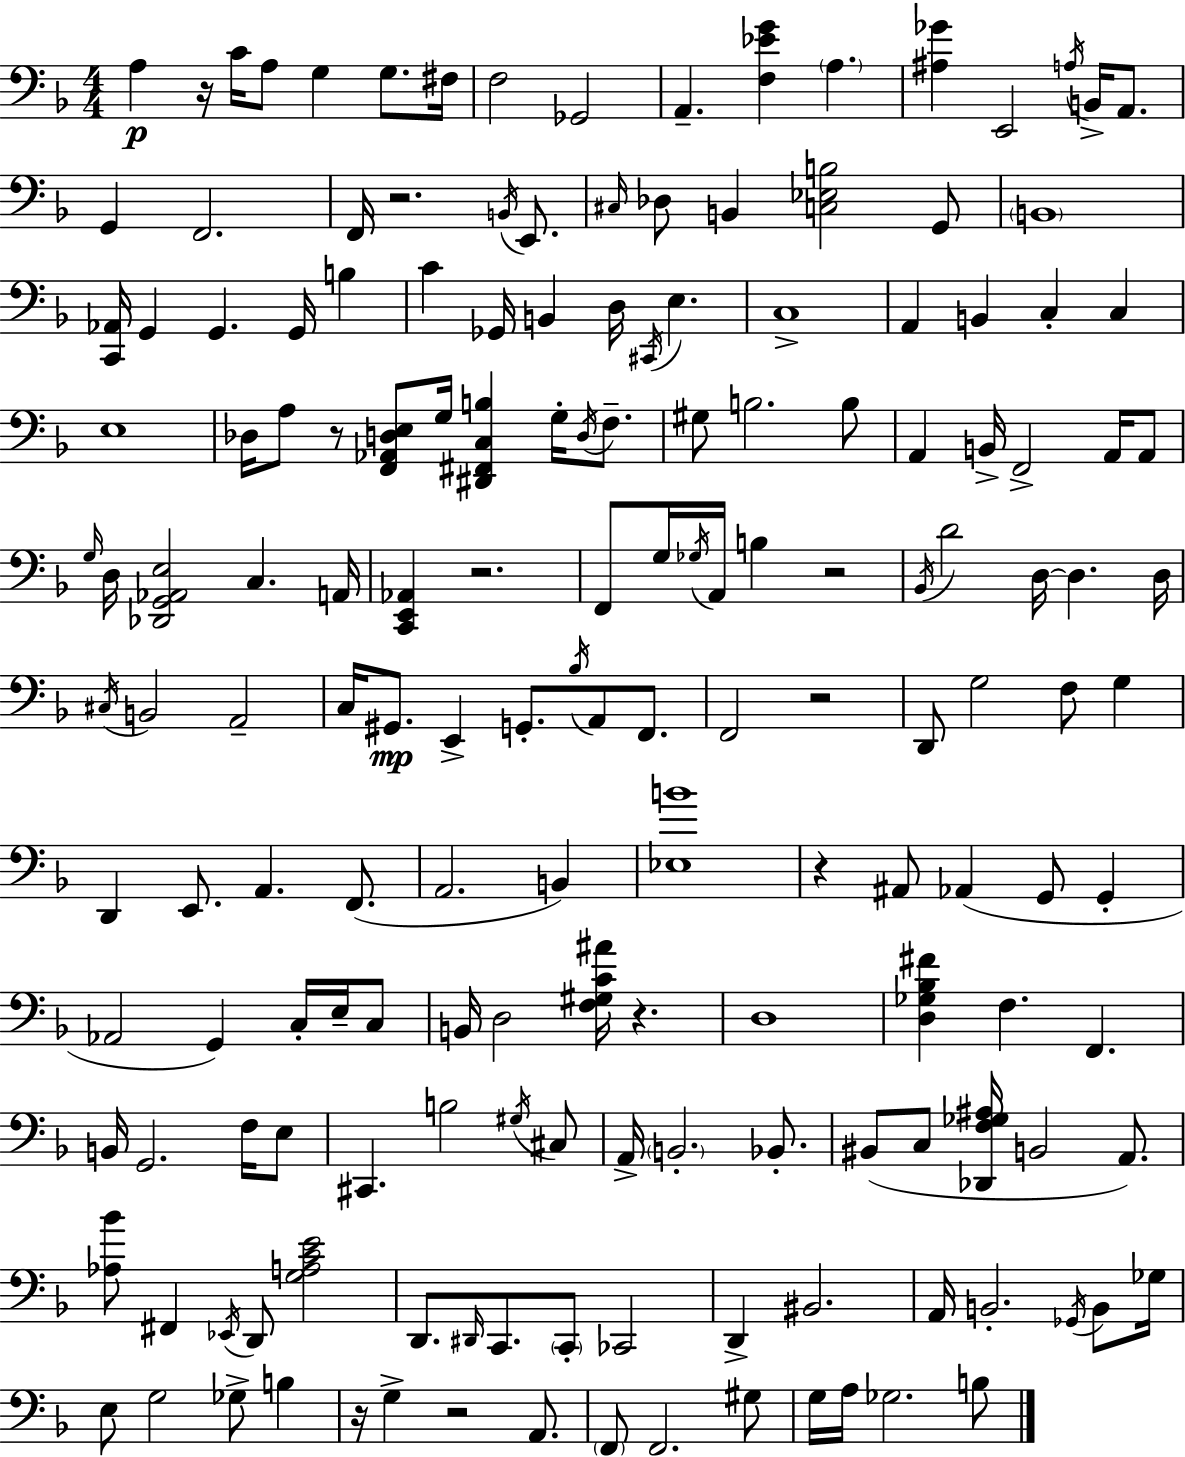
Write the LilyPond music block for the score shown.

{
  \clef bass
  \numericTimeSignature
  \time 4/4
  \key f \major
  a4\p r16 c'16 a8 g4 g8. fis16 | f2 ges,2 | a,4.-- <f ees' g'>4 \parenthesize a4. | <ais ges'>4 e,2 \acciaccatura { a16 } b,16-> a,8. | \break g,4 f,2. | f,16 r2. \acciaccatura { b,16 } e,8. | \grace { cis16 } des8 b,4 <c ees b>2 g,8 | \parenthesize b,1 | \break <c, aes,>16 g,4 g,4. g,16 b4 | c'4 ges,16 b,4 d16 \acciaccatura { cis,16 } e4. | c1-> | a,4 b,4 c4-. c4 | \break e1 | des16 a8 r8 <f, aes, d e>8 g16 <dis, fis, c b>4 g16-. \acciaccatura { d16 } f8.-- | gis8 b2. b8 | a,4 b,16-> f,2-> a,16 a,8 | \break \grace { g16 } d16 <des, g, aes, e>2 c4. a,16 | <c, e, aes,>4 r2. | f,8 g16 \acciaccatura { ges16 } a,16 b4 r2 | \acciaccatura { bes,16 } d'2 d16~ d4. d16 | \break \acciaccatura { cis16 } b,2 a,2-- | c16 gis,8.\mp e,4-> g,8.-. \acciaccatura { bes16 } a,8 f,8. | f,2 r2 | d,8 g2 f8 g4 | \break d,4 e,8. a,4. f,8.( | a,2. b,4) | <ees b'>1 | r4 ais,8 aes,4( g,8 g,4-. | \break aes,2 g,4) c16-. e16-- c8 | b,16 d2 <f gis c' ais'>16 r4. | d1 | <d ges bes fis'>4 f4. f,4. | \break b,16 g,2. f16 e8 | cis,4. b2 \acciaccatura { gis16 } cis8 | a,16-> \parenthesize b,2.-. bes,8.-. | bis,8( c8 <des, f ges ais>16 b,2 a,8.) | \break <aes bes'>8 fis,4 \acciaccatura { ees,16 } d,8 <g a c' e'>2 | d,8. \grace { dis,16 } c,8. \parenthesize c,8-. ces,2 | d,4-> bis,2. | a,16 b,2.-. \acciaccatura { ges,16 } b,8 ges16 | \break e8 g2 ges8-> b4 | r16 g4-> r2 a,8. | \parenthesize f,8 f,2. gis8 | g16 a16 ges2. b8 | \break \bar "|."
}